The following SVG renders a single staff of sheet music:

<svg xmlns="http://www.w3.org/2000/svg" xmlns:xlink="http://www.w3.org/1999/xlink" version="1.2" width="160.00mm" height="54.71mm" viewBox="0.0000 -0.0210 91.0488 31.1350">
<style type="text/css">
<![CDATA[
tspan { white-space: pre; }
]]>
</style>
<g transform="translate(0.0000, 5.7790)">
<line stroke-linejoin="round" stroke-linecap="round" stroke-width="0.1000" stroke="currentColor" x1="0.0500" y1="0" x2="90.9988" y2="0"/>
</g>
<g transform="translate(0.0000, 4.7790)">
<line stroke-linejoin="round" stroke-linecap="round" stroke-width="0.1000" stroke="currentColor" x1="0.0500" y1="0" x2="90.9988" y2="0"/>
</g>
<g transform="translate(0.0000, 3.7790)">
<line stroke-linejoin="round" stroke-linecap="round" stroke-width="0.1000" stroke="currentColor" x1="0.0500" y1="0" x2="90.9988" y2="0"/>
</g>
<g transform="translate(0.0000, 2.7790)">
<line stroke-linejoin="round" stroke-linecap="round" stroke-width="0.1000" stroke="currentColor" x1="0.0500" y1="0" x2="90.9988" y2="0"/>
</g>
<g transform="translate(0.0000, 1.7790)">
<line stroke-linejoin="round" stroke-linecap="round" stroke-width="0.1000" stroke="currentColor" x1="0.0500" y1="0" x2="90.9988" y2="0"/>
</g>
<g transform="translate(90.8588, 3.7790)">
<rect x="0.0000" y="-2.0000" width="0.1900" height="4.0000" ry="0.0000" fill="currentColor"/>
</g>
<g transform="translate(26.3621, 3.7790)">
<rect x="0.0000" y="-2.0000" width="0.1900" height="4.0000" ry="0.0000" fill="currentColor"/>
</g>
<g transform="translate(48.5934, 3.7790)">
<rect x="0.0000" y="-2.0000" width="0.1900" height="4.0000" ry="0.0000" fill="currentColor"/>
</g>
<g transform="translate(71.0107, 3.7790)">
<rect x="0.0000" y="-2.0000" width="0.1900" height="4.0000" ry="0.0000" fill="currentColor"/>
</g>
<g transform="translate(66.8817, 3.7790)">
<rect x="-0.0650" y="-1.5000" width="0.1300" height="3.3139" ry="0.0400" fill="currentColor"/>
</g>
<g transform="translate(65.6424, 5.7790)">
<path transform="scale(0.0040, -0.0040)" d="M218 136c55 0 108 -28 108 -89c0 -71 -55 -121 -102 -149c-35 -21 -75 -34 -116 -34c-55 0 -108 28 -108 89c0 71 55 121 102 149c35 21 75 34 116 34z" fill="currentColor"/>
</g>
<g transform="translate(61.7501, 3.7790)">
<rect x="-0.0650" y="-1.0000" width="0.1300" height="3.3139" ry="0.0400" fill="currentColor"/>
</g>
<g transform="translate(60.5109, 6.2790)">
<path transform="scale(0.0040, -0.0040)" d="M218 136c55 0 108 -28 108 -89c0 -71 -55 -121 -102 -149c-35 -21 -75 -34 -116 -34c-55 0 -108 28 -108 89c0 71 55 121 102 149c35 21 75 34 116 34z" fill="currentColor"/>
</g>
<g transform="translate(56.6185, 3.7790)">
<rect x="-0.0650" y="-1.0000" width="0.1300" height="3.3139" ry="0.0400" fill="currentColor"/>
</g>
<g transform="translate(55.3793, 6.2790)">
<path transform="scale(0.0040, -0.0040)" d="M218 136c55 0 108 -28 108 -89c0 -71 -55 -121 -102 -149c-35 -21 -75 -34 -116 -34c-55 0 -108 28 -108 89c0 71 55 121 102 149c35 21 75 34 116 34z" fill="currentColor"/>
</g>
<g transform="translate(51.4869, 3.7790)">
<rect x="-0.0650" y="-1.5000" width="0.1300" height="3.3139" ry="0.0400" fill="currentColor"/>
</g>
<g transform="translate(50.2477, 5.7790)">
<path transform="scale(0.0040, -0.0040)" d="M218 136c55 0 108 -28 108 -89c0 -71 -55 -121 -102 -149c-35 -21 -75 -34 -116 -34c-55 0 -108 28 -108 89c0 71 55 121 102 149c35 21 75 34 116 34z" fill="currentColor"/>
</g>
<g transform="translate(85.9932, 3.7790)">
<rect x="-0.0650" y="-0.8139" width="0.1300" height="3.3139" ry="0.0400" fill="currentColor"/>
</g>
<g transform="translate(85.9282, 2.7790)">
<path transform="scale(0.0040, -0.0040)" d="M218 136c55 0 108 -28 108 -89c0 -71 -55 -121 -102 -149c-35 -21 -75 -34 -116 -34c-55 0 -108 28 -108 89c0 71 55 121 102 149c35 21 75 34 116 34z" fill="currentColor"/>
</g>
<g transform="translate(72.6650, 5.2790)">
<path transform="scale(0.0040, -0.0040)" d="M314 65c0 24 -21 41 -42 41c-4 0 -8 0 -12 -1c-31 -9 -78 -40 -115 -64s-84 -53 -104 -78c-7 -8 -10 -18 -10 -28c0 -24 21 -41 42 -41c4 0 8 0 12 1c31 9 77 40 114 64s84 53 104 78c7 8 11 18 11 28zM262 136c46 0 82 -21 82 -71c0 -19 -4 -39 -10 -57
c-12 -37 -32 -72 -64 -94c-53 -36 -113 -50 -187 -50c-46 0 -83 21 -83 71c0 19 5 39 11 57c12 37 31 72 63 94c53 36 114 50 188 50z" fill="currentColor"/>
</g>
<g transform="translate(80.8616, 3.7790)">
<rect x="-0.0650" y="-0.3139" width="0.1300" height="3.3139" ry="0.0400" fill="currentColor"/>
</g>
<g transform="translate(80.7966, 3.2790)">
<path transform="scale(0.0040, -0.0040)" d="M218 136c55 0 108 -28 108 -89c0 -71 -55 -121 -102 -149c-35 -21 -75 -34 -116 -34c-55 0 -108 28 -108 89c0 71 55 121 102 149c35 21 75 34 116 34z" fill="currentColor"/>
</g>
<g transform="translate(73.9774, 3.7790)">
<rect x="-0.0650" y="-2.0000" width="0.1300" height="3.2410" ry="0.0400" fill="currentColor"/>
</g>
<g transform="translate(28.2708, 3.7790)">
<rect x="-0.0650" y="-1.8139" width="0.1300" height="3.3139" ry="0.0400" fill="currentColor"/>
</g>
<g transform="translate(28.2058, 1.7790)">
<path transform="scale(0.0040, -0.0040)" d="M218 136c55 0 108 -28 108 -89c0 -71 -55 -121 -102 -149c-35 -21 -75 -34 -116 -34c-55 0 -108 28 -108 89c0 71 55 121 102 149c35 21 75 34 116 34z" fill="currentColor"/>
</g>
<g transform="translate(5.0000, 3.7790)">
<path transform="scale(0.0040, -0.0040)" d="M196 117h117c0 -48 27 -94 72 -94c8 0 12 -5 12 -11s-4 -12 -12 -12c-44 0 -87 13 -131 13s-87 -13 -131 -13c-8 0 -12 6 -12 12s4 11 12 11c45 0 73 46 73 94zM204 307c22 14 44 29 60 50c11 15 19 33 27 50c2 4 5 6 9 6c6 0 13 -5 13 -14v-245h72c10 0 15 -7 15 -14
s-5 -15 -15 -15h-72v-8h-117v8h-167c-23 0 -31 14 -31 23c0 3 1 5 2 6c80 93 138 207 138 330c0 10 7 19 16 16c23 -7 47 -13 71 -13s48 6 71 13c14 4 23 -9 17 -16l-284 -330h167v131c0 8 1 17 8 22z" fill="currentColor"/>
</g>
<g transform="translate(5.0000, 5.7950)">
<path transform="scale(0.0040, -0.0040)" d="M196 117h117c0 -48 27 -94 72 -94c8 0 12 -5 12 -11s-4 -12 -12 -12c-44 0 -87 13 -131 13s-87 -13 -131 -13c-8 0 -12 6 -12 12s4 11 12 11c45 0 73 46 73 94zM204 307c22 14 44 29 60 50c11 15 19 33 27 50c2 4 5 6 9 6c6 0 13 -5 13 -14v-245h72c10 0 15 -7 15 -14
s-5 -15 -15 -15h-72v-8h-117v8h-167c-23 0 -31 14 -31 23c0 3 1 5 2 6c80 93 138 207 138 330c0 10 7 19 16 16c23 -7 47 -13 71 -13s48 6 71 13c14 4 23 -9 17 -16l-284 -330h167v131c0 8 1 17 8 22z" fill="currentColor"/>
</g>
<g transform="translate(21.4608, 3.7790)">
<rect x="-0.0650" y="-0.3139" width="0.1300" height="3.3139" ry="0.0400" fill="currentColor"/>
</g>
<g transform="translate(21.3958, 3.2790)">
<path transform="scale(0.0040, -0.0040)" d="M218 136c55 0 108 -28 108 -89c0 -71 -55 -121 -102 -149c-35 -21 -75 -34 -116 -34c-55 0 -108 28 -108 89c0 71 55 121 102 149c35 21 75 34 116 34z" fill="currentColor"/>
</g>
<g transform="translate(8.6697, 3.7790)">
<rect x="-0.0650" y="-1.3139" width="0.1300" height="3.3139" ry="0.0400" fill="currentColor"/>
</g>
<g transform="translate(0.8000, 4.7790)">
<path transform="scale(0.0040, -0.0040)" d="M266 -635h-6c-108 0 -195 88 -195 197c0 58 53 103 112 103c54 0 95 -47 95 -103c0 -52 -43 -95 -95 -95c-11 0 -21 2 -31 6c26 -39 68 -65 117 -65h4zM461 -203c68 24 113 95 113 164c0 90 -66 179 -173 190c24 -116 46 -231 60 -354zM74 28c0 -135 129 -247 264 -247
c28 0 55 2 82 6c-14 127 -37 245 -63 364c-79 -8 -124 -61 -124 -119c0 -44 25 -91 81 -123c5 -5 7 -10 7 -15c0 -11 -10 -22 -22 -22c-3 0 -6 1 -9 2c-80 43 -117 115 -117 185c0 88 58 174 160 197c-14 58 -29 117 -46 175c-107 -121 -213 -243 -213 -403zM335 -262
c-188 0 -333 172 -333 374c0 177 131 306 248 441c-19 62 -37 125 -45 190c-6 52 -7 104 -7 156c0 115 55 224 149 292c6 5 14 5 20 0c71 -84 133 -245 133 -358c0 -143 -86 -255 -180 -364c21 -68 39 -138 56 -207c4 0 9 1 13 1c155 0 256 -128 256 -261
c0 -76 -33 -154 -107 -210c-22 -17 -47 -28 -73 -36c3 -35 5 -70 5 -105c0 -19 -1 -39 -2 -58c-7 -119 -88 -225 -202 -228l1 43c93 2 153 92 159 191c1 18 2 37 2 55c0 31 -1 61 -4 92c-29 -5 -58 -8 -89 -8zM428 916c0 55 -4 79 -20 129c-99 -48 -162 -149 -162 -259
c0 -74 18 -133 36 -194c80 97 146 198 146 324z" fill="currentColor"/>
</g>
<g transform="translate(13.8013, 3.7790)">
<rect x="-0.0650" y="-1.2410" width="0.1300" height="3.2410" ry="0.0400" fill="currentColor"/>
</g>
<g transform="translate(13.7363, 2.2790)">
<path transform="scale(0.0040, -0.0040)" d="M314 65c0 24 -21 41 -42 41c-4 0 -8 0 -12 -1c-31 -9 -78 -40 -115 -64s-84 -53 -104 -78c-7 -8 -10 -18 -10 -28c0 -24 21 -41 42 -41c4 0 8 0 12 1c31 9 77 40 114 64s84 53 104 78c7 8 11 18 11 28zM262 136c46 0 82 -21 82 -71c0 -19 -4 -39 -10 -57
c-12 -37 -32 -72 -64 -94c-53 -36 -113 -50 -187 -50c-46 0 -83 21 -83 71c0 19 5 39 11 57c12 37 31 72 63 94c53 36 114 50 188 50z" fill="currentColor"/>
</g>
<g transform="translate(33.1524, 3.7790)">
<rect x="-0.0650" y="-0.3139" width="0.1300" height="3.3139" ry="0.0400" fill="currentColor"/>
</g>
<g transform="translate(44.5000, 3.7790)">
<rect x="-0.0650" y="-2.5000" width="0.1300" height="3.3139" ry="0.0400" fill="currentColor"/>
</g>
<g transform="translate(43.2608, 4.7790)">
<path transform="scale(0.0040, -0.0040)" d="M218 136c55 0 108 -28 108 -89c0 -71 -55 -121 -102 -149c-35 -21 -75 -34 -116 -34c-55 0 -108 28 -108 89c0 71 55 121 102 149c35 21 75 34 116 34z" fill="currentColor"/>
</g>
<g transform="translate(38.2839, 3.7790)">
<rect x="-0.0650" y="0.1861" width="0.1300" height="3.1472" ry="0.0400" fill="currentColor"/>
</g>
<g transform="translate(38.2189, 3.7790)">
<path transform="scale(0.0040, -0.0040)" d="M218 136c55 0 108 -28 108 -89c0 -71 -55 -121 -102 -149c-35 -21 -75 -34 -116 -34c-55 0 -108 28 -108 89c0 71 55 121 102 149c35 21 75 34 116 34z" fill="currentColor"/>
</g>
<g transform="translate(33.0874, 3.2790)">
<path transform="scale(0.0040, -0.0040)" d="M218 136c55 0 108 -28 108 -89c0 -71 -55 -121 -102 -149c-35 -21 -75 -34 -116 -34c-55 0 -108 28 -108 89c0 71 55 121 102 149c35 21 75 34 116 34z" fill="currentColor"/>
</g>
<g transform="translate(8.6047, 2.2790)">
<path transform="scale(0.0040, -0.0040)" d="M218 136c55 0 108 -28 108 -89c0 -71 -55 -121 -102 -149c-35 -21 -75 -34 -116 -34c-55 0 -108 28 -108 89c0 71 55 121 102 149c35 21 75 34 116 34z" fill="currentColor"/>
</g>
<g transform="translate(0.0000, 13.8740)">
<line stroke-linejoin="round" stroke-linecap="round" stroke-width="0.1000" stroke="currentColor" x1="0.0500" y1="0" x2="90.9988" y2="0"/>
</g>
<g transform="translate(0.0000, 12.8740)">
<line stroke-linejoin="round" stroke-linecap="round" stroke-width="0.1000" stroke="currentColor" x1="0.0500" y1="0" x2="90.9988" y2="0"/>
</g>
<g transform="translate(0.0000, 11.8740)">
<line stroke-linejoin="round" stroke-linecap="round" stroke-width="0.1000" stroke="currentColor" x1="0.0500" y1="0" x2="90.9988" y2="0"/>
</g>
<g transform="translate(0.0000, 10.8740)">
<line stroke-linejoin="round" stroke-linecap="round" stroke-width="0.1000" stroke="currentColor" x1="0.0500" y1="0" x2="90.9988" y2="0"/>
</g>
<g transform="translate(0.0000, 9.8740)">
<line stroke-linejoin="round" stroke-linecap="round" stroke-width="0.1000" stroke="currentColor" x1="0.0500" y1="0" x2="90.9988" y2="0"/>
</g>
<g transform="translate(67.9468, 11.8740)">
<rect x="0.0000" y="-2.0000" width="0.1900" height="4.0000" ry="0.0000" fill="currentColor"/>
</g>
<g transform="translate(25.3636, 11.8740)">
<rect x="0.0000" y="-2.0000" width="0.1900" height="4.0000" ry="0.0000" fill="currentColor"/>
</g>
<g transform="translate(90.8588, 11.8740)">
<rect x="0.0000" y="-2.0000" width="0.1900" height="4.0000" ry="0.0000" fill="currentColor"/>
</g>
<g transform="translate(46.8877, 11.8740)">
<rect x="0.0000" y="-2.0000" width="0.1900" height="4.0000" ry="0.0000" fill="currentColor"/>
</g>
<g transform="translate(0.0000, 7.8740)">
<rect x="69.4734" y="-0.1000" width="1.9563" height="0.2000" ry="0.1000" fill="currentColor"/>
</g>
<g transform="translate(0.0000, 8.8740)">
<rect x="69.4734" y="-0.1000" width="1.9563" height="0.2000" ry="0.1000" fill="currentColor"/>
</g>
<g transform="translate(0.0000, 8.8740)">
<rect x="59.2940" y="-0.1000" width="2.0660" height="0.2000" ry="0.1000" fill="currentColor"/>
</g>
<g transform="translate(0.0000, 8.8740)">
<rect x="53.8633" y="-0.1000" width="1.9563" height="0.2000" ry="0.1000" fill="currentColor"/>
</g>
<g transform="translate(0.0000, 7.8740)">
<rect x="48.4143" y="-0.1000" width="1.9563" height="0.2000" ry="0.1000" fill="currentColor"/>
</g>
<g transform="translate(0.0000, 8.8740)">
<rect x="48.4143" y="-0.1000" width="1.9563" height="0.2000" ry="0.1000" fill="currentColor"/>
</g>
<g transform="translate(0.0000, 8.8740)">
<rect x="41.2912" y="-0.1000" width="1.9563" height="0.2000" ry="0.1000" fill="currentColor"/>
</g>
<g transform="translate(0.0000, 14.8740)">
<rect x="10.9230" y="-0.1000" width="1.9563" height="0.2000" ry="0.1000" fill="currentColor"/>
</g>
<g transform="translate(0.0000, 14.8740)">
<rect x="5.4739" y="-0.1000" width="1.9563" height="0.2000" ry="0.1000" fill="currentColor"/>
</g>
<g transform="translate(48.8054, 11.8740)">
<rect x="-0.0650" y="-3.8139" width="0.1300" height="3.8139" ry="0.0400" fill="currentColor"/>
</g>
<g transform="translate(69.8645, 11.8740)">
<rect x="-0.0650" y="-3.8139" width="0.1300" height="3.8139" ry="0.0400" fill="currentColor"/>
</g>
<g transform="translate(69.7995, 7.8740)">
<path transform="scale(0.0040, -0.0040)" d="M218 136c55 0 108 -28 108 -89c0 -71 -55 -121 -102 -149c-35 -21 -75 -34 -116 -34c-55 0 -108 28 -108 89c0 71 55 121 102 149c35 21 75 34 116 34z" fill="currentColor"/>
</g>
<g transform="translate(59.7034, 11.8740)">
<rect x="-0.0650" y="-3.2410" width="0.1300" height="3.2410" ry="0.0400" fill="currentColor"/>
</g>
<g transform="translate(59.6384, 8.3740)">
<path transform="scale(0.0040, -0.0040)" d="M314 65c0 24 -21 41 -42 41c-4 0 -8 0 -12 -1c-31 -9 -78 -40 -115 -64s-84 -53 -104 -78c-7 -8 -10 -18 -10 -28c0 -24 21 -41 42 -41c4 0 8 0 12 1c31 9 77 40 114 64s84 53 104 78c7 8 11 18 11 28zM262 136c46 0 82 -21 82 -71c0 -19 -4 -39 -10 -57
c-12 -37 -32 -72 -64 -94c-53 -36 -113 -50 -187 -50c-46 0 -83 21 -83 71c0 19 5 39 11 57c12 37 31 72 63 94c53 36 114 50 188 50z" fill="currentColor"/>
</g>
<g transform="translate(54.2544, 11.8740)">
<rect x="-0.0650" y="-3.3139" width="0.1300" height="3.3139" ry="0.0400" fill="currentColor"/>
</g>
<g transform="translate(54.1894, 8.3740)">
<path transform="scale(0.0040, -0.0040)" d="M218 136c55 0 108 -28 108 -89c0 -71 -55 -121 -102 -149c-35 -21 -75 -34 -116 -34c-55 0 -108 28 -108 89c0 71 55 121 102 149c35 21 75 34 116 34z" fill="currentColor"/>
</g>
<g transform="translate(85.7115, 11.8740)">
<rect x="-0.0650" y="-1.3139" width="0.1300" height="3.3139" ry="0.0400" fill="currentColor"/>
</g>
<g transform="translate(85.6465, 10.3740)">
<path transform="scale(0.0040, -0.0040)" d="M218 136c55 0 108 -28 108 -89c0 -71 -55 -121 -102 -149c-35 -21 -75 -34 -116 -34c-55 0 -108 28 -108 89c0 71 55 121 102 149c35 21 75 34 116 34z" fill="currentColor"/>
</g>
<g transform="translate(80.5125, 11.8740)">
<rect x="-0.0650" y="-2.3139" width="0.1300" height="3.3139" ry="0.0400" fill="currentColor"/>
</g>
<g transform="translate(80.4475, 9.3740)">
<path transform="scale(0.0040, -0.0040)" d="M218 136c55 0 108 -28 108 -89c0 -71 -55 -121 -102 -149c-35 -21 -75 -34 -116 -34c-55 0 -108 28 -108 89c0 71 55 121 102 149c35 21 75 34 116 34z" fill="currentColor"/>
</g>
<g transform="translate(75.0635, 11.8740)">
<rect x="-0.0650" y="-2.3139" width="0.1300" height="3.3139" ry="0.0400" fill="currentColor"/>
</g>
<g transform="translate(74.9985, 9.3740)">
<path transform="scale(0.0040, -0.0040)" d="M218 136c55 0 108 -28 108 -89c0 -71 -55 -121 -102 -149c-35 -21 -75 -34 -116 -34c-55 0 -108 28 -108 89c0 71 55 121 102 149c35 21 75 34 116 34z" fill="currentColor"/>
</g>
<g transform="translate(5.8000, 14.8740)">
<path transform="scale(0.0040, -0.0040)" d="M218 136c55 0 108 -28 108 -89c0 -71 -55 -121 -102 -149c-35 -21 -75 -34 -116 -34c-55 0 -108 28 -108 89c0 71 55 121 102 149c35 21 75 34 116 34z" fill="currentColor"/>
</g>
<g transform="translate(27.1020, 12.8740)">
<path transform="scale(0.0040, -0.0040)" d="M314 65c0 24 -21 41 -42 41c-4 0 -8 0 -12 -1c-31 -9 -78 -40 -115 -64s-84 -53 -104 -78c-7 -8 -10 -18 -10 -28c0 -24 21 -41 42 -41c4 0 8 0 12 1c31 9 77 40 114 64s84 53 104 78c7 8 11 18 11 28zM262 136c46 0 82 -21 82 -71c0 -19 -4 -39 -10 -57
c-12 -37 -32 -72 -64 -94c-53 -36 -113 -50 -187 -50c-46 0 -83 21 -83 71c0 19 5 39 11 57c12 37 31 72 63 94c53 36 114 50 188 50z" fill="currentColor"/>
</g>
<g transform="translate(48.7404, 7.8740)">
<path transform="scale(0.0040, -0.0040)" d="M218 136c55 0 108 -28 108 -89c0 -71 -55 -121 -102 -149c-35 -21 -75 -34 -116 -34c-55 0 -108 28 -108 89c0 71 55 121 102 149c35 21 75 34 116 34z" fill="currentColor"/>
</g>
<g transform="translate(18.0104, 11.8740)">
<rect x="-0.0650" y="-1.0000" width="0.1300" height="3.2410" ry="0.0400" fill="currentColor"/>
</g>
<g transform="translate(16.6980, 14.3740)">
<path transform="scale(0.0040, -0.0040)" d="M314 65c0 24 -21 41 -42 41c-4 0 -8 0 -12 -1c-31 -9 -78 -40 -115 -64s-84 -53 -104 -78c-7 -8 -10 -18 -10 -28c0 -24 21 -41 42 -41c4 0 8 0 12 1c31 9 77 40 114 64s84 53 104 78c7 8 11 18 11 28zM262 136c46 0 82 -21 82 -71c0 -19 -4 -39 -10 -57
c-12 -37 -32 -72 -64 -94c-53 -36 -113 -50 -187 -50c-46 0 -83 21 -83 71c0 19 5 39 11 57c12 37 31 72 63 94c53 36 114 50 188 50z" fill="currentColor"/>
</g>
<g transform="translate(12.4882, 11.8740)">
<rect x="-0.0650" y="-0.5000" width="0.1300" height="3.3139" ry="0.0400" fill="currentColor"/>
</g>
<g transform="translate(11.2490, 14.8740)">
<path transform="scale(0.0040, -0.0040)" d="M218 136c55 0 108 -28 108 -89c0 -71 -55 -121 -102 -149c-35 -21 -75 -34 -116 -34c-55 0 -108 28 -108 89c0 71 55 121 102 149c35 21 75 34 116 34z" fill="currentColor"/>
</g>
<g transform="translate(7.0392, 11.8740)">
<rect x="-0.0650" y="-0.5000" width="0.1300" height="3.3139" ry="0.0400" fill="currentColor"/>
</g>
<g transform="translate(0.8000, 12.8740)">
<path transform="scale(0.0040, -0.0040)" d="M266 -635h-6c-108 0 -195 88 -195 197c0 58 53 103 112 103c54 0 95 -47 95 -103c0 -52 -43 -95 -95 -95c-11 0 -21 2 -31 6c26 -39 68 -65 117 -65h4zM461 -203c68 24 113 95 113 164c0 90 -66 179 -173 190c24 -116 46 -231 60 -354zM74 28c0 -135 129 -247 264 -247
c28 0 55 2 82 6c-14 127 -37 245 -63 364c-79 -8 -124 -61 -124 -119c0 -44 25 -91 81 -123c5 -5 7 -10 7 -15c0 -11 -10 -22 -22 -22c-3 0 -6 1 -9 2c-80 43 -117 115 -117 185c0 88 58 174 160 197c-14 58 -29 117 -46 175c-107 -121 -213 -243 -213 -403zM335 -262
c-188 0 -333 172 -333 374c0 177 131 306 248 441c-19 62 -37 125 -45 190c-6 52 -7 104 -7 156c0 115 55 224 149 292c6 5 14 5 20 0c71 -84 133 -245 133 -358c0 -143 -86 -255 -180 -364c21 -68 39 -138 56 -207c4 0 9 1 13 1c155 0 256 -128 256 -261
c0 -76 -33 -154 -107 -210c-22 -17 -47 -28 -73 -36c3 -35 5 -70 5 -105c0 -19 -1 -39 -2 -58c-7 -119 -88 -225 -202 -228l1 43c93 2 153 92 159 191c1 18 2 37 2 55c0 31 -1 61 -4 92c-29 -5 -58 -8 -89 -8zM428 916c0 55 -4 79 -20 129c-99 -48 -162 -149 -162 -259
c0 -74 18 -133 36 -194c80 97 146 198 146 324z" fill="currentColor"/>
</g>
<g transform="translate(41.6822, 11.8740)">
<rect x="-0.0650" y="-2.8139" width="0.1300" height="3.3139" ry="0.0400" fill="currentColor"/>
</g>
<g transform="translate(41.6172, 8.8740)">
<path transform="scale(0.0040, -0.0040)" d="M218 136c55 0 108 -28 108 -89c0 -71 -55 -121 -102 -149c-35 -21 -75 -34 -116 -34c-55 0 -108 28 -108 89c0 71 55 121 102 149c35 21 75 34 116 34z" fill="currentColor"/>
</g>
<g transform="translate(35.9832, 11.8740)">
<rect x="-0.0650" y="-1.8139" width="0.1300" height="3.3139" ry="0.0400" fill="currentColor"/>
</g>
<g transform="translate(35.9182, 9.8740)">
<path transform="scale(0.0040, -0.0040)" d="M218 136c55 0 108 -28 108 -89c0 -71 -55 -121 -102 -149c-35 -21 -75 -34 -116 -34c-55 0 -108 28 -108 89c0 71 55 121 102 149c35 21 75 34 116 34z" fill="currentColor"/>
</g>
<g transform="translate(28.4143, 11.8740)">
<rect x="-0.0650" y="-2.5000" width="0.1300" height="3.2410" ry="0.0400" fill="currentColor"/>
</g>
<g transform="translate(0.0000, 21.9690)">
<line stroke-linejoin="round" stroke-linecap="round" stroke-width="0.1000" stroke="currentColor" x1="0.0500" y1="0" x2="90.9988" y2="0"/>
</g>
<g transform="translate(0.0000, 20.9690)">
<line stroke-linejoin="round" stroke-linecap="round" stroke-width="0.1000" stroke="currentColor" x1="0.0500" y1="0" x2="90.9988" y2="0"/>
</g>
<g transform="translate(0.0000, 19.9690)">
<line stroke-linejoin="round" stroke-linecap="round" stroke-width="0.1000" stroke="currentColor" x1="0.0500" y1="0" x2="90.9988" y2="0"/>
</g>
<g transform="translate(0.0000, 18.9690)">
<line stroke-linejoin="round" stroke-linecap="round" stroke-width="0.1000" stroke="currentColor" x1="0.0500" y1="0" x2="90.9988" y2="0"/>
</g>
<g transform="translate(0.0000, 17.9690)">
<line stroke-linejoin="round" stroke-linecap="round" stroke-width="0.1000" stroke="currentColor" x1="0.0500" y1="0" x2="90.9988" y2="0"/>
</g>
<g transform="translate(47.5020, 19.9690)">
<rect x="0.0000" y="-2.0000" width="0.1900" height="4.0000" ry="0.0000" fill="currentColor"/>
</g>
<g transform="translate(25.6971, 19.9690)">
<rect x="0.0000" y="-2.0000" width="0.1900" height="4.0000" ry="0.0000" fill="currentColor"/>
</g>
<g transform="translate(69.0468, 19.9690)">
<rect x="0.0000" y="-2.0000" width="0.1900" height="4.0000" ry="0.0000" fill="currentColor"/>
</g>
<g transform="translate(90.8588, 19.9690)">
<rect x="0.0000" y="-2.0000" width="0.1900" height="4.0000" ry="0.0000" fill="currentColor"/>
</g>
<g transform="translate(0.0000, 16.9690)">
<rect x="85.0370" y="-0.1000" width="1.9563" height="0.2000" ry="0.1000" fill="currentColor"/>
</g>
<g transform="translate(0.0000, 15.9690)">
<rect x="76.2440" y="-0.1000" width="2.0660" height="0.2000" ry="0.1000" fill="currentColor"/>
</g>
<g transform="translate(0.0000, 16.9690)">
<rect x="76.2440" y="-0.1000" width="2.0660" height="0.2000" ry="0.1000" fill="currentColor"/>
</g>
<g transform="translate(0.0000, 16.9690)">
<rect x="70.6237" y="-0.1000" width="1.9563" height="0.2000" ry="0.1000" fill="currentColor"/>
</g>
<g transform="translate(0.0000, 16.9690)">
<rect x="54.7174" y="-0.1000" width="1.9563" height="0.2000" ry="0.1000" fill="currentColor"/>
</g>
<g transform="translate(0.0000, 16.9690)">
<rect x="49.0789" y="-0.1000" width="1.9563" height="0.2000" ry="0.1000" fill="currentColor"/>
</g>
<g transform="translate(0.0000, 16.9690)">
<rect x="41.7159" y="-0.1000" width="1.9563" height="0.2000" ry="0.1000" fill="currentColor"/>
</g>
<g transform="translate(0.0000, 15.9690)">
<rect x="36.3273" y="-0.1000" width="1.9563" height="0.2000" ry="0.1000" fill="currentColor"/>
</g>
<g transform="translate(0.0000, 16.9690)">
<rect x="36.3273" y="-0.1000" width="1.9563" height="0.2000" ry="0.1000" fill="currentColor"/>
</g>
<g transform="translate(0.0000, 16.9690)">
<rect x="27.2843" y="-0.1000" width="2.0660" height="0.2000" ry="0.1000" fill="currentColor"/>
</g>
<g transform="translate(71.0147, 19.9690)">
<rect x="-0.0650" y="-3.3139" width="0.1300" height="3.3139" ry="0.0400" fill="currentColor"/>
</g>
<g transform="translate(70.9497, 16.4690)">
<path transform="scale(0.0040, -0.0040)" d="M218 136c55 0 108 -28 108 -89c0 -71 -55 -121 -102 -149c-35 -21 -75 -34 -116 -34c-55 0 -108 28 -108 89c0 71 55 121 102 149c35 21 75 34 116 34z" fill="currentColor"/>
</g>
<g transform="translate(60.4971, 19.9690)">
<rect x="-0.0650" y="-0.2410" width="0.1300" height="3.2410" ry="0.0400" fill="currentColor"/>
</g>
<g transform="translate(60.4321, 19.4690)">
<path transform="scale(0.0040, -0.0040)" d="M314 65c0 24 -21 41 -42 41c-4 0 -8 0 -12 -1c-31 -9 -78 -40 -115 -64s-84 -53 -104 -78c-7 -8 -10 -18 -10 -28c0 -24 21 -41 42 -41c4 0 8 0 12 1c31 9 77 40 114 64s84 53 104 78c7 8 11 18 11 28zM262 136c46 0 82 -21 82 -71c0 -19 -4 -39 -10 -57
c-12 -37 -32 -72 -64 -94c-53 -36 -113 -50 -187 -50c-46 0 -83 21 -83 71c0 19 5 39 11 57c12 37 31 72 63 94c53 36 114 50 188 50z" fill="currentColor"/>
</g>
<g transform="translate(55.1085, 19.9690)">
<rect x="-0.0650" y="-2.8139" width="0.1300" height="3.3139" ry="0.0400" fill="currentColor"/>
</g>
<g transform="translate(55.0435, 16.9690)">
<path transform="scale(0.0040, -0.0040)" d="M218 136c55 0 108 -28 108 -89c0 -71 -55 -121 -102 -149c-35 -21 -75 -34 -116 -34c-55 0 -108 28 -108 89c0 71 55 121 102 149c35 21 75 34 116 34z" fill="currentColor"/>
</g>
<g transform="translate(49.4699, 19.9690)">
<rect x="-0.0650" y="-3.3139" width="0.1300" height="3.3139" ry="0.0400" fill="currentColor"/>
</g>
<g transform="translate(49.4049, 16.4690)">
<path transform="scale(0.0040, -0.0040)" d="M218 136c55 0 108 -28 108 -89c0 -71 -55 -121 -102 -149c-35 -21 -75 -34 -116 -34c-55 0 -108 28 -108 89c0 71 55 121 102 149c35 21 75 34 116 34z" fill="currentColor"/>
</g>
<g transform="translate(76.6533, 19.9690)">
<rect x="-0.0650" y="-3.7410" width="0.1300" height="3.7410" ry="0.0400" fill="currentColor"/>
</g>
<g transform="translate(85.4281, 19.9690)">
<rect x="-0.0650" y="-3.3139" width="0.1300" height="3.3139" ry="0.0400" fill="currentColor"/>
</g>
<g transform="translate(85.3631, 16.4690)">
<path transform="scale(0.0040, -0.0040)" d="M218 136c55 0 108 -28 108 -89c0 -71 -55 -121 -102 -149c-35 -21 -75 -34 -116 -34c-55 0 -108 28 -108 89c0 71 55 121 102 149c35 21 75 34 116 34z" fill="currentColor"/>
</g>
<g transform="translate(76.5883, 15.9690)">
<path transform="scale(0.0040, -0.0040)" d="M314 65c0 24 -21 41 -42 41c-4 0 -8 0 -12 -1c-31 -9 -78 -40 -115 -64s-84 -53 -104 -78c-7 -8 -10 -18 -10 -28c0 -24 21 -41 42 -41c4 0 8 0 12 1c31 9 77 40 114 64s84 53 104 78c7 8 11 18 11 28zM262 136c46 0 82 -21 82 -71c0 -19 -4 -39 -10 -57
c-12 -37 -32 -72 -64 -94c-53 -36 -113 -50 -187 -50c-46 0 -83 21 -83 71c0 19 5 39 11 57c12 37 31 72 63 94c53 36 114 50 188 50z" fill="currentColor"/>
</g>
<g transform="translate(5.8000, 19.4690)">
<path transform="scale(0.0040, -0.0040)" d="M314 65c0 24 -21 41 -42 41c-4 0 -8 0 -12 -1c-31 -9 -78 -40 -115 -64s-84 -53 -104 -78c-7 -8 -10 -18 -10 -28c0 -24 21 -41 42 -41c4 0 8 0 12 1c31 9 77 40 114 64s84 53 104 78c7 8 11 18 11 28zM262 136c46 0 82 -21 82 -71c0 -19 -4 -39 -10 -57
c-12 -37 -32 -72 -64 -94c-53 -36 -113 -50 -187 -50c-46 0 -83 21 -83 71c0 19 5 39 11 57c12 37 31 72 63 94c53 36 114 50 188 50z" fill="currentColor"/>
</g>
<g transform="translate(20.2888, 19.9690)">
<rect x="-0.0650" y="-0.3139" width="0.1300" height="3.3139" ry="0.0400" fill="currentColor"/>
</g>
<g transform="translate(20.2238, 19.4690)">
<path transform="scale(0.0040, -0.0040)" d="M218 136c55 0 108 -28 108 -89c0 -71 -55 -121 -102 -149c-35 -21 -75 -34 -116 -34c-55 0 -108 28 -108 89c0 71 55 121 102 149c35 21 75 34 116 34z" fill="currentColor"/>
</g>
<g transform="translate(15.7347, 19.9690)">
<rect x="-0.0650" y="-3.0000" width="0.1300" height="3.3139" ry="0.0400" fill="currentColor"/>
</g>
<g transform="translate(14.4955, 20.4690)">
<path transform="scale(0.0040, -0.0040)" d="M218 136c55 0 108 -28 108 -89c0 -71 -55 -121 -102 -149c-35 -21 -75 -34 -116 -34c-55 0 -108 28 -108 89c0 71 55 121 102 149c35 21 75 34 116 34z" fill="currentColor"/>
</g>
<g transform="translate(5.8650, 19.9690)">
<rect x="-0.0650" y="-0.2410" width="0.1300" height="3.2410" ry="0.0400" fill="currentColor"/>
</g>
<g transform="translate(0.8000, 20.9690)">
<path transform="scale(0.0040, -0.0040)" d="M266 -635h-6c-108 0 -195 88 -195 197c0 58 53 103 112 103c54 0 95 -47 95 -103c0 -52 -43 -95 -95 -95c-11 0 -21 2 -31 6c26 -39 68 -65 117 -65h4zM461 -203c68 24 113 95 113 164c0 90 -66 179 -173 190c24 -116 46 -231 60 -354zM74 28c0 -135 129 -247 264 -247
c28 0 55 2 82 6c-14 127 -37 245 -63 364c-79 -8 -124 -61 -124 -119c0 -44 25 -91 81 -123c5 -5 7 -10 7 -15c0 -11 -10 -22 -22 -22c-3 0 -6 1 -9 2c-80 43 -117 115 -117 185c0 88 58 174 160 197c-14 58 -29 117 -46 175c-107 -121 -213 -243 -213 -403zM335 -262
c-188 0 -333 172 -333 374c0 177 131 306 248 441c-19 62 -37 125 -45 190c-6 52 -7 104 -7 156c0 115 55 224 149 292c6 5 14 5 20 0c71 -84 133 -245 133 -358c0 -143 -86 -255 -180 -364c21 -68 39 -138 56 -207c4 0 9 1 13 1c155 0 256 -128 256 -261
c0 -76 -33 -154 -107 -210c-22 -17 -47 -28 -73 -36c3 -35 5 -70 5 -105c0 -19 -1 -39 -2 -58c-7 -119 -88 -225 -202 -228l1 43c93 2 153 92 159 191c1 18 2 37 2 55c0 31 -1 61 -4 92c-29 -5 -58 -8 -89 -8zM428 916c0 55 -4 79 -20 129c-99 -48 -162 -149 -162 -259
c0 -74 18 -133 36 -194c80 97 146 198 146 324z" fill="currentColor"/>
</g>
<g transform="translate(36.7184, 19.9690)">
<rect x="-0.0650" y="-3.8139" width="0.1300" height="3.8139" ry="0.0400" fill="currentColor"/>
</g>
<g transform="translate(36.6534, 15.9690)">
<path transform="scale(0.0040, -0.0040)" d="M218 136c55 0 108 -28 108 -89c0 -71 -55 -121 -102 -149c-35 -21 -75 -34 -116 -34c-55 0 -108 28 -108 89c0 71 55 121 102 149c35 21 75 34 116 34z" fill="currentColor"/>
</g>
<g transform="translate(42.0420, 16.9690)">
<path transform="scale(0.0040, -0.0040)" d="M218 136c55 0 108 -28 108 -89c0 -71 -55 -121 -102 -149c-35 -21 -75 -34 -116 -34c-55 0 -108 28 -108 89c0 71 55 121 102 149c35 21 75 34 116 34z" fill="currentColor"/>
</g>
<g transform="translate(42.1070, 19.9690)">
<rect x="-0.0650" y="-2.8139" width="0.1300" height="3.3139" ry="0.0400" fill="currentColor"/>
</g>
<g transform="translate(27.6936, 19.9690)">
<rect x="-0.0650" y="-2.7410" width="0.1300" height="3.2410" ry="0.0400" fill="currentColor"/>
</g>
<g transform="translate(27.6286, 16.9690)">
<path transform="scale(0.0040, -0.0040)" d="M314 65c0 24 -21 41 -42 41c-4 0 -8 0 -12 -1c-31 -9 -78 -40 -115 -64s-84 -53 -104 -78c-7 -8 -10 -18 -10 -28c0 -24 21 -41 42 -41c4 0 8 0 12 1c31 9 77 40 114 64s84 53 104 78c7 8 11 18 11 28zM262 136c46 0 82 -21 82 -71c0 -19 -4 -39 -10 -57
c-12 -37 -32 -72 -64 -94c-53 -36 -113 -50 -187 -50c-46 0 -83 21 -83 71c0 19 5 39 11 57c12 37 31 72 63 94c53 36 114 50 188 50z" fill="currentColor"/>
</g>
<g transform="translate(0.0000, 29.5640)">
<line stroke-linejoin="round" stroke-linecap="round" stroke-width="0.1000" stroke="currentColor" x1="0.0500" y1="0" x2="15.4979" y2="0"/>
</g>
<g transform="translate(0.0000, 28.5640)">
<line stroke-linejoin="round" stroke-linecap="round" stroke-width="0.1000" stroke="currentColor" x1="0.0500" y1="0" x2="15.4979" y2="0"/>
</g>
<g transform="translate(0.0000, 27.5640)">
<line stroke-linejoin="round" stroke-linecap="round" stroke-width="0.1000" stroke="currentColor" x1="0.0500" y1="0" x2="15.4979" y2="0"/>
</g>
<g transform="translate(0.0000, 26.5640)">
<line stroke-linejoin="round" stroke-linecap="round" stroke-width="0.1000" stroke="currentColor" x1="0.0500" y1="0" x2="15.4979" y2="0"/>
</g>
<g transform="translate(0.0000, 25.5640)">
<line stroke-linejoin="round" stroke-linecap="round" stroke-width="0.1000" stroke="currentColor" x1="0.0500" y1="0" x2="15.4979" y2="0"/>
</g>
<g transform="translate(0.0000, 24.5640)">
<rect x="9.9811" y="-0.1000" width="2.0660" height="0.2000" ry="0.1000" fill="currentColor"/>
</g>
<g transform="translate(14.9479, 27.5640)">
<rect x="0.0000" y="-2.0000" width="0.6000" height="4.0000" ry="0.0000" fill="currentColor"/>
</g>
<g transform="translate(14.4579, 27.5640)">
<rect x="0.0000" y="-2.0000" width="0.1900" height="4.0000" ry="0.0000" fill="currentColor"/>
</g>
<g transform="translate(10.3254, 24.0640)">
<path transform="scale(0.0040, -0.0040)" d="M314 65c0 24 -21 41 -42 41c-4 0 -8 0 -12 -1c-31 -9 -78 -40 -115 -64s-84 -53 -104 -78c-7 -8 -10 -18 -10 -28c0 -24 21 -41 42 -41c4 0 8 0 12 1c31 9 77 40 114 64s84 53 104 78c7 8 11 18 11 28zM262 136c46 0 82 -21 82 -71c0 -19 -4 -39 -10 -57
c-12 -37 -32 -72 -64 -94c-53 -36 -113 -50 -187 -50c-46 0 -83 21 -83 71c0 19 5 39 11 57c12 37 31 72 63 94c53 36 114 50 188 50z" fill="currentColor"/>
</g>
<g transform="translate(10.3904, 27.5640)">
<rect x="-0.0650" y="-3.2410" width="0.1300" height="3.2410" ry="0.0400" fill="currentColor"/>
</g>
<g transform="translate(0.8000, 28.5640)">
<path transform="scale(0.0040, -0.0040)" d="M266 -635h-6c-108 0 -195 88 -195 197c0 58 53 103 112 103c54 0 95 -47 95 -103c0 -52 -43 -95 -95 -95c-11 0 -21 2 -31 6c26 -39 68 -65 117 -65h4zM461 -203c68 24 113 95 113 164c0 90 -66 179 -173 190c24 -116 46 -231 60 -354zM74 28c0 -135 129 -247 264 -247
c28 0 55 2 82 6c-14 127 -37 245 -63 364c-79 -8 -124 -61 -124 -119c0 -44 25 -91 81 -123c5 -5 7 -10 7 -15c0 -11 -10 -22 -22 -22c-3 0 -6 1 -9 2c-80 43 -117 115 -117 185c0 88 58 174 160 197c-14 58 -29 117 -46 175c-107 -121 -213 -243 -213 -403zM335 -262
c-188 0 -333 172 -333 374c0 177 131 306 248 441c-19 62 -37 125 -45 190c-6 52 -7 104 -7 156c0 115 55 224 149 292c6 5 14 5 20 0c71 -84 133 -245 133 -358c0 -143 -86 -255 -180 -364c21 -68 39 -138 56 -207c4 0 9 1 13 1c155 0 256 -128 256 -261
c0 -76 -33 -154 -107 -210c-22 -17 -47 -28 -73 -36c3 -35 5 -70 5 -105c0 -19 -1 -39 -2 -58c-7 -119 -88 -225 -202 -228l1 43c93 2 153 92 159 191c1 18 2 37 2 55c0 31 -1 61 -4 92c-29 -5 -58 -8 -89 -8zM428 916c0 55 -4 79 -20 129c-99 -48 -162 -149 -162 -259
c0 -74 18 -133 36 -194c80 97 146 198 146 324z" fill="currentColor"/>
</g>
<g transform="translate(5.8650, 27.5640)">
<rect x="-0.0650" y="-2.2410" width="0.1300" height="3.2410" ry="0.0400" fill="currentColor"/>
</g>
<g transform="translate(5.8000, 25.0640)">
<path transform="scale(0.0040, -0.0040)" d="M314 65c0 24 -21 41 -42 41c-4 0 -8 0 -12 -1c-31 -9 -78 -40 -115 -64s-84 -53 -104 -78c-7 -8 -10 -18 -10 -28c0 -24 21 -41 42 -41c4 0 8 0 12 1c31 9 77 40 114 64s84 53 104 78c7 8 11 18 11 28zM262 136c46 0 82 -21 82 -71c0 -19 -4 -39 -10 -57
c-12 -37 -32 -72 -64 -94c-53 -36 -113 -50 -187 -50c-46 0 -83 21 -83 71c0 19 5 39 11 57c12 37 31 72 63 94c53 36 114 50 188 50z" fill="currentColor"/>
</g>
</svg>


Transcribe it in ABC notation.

X:1
T:
M:4/4
L:1/8
K:C
e2 e4 c2 | f2 c2 B2 G2 | E2 D2 D2 E2 | F4 c2 d2 |
C2 C2 D4 | G4 f2 a2 | c'2 b2 b4 | c'2 g2 g2 e2 |
c4 A2 c2 | a4 c'2 a2 | b2 a2 c4 | b2 c'4 b2 |
g4 b4 |]